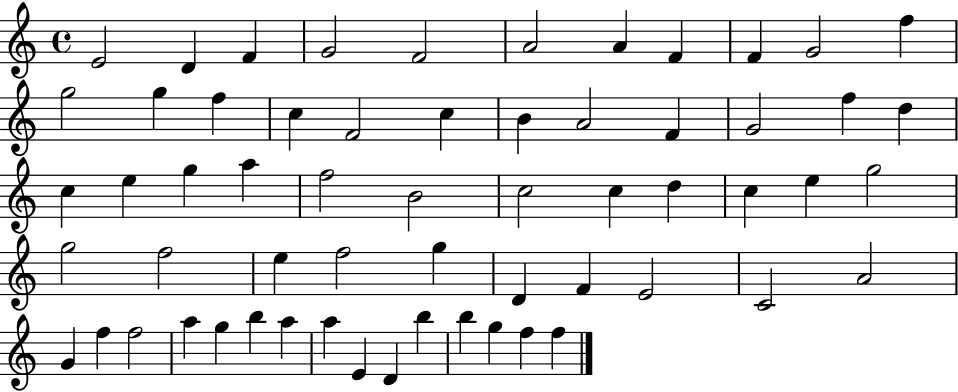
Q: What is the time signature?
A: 4/4